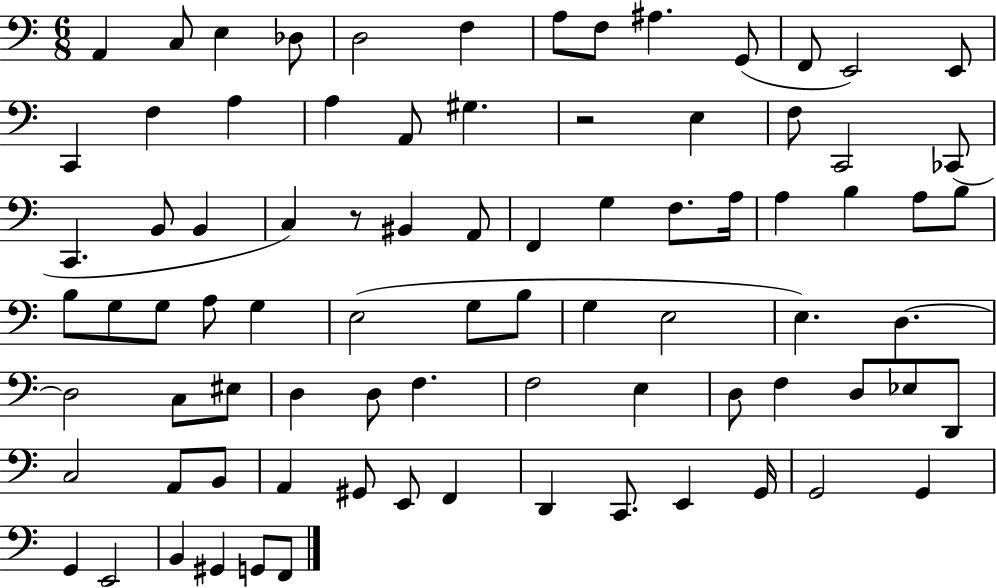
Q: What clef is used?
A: bass